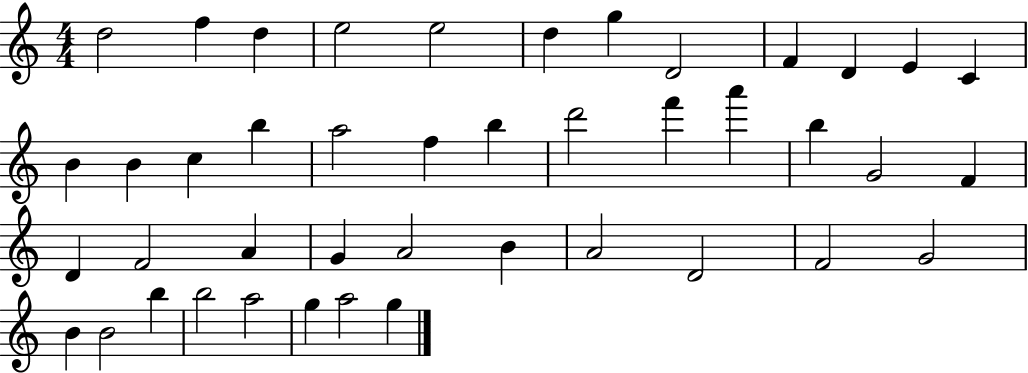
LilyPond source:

{
  \clef treble
  \numericTimeSignature
  \time 4/4
  \key c \major
  d''2 f''4 d''4 | e''2 e''2 | d''4 g''4 d'2 | f'4 d'4 e'4 c'4 | \break b'4 b'4 c''4 b''4 | a''2 f''4 b''4 | d'''2 f'''4 a'''4 | b''4 g'2 f'4 | \break d'4 f'2 a'4 | g'4 a'2 b'4 | a'2 d'2 | f'2 g'2 | \break b'4 b'2 b''4 | b''2 a''2 | g''4 a''2 g''4 | \bar "|."
}